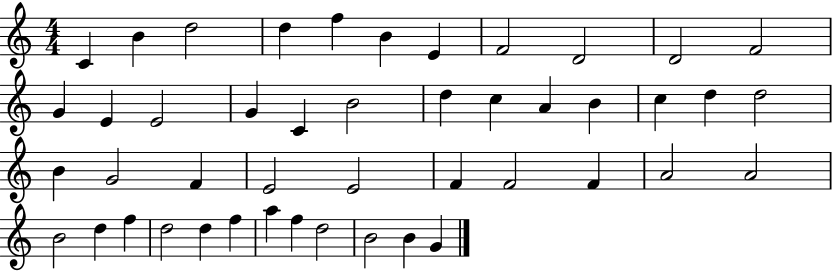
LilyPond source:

{
  \clef treble
  \numericTimeSignature
  \time 4/4
  \key c \major
  c'4 b'4 d''2 | d''4 f''4 b'4 e'4 | f'2 d'2 | d'2 f'2 | \break g'4 e'4 e'2 | g'4 c'4 b'2 | d''4 c''4 a'4 b'4 | c''4 d''4 d''2 | \break b'4 g'2 f'4 | e'2 e'2 | f'4 f'2 f'4 | a'2 a'2 | \break b'2 d''4 f''4 | d''2 d''4 f''4 | a''4 f''4 d''2 | b'2 b'4 g'4 | \break \bar "|."
}